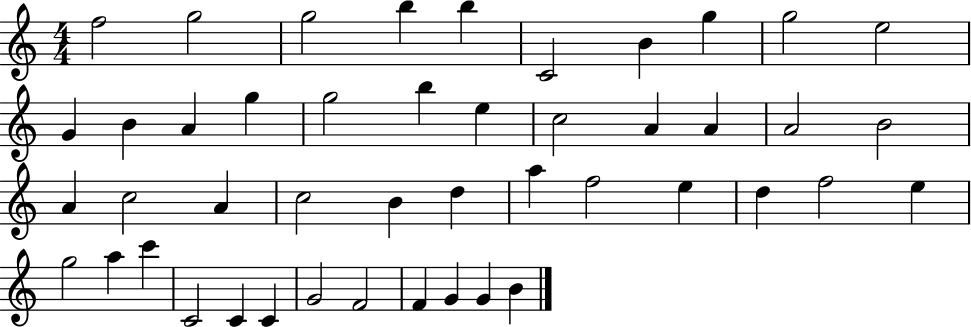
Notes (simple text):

F5/h G5/h G5/h B5/q B5/q C4/h B4/q G5/q G5/h E5/h G4/q B4/q A4/q G5/q G5/h B5/q E5/q C5/h A4/q A4/q A4/h B4/h A4/q C5/h A4/q C5/h B4/q D5/q A5/q F5/h E5/q D5/q F5/h E5/q G5/h A5/q C6/q C4/h C4/q C4/q G4/h F4/h F4/q G4/q G4/q B4/q